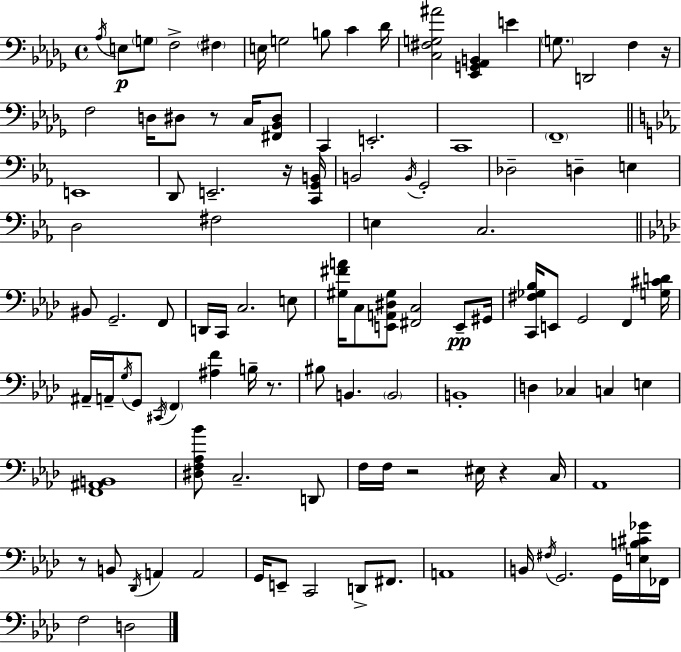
{
  \clef bass
  \time 4/4
  \defaultTimeSignature
  \key bes \minor
  \acciaccatura { aes16 }\p e8 \parenthesize g8 f2-> \parenthesize fis4 | e16 g2 b8 c'4 des'16 | <c fis g ais'>2 <ees, g, aes, b,>4 e'4 | \parenthesize g8. d,2 f4 r16 | \break f2 d16 dis8 r8 c16 <fis, bes, dis>8 | c,4 e,2.-. | c,1 | \parenthesize f,1-- | \break \bar "||" \break \key ees \major e,1 | d,8 e,2.-- r16 <c, g, b,>16 | b,2 \acciaccatura { b,16 } g,2-. | des2-- d4-- e4 | \break d2 fis2 | e4 c2. | \bar "||" \break \key f \minor bis,8 g,2.-- f,8 | d,16 c,16 c2. e8 | <gis fis' a'>16 c8 <e, a, dis gis>8 <fis, c>2 e,8--\pp gis,16 | <c, fis ges bes>16 e,8 g,2 f,4 <g cis' d'>16 | \break ais,16-- a,16-- \acciaccatura { g16 } g,8 \acciaccatura { cis,16 } \parenthesize f,4 <ais f'>4 b16-- r8. | bis8 b,4. \parenthesize b,2 | b,1-. | d4 ces4 c4 e4 | \break <f, ais, b,>1 | <dis f aes bes'>8 c2.-- d,8 | f16 f16 r2 eis16 r4 c16 | aes,1 | \break r8 b,8 \acciaccatura { des,16 } a,4 a,2 | g,16 e,8-- c,2 d,8-> fis,8. | a,1 | b,16 \acciaccatura { fis16 } g,2. g,16 <e b cis' ges'>16 fes,16 | \break f2 d2 | \bar "|."
}